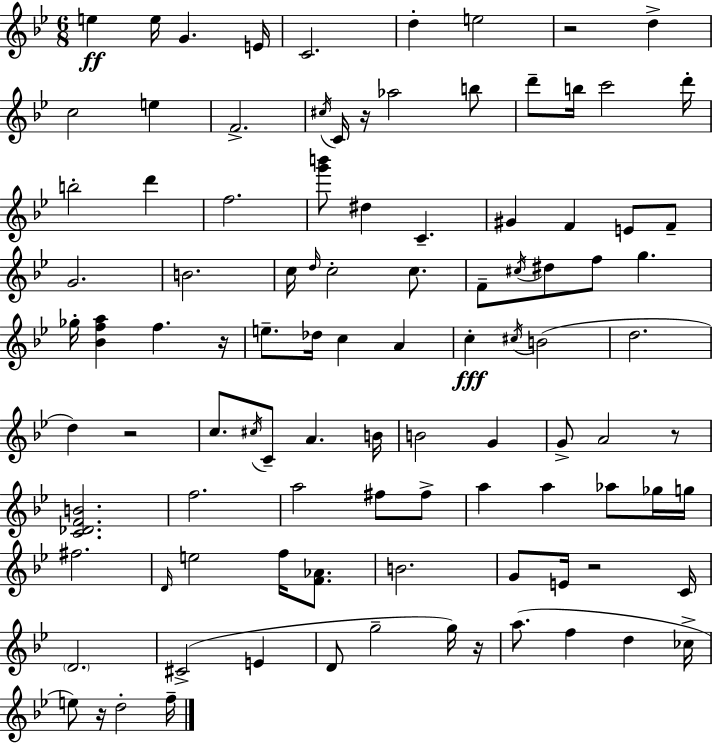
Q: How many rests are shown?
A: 8